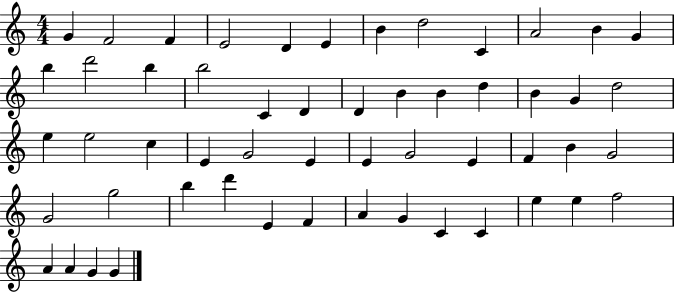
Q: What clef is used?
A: treble